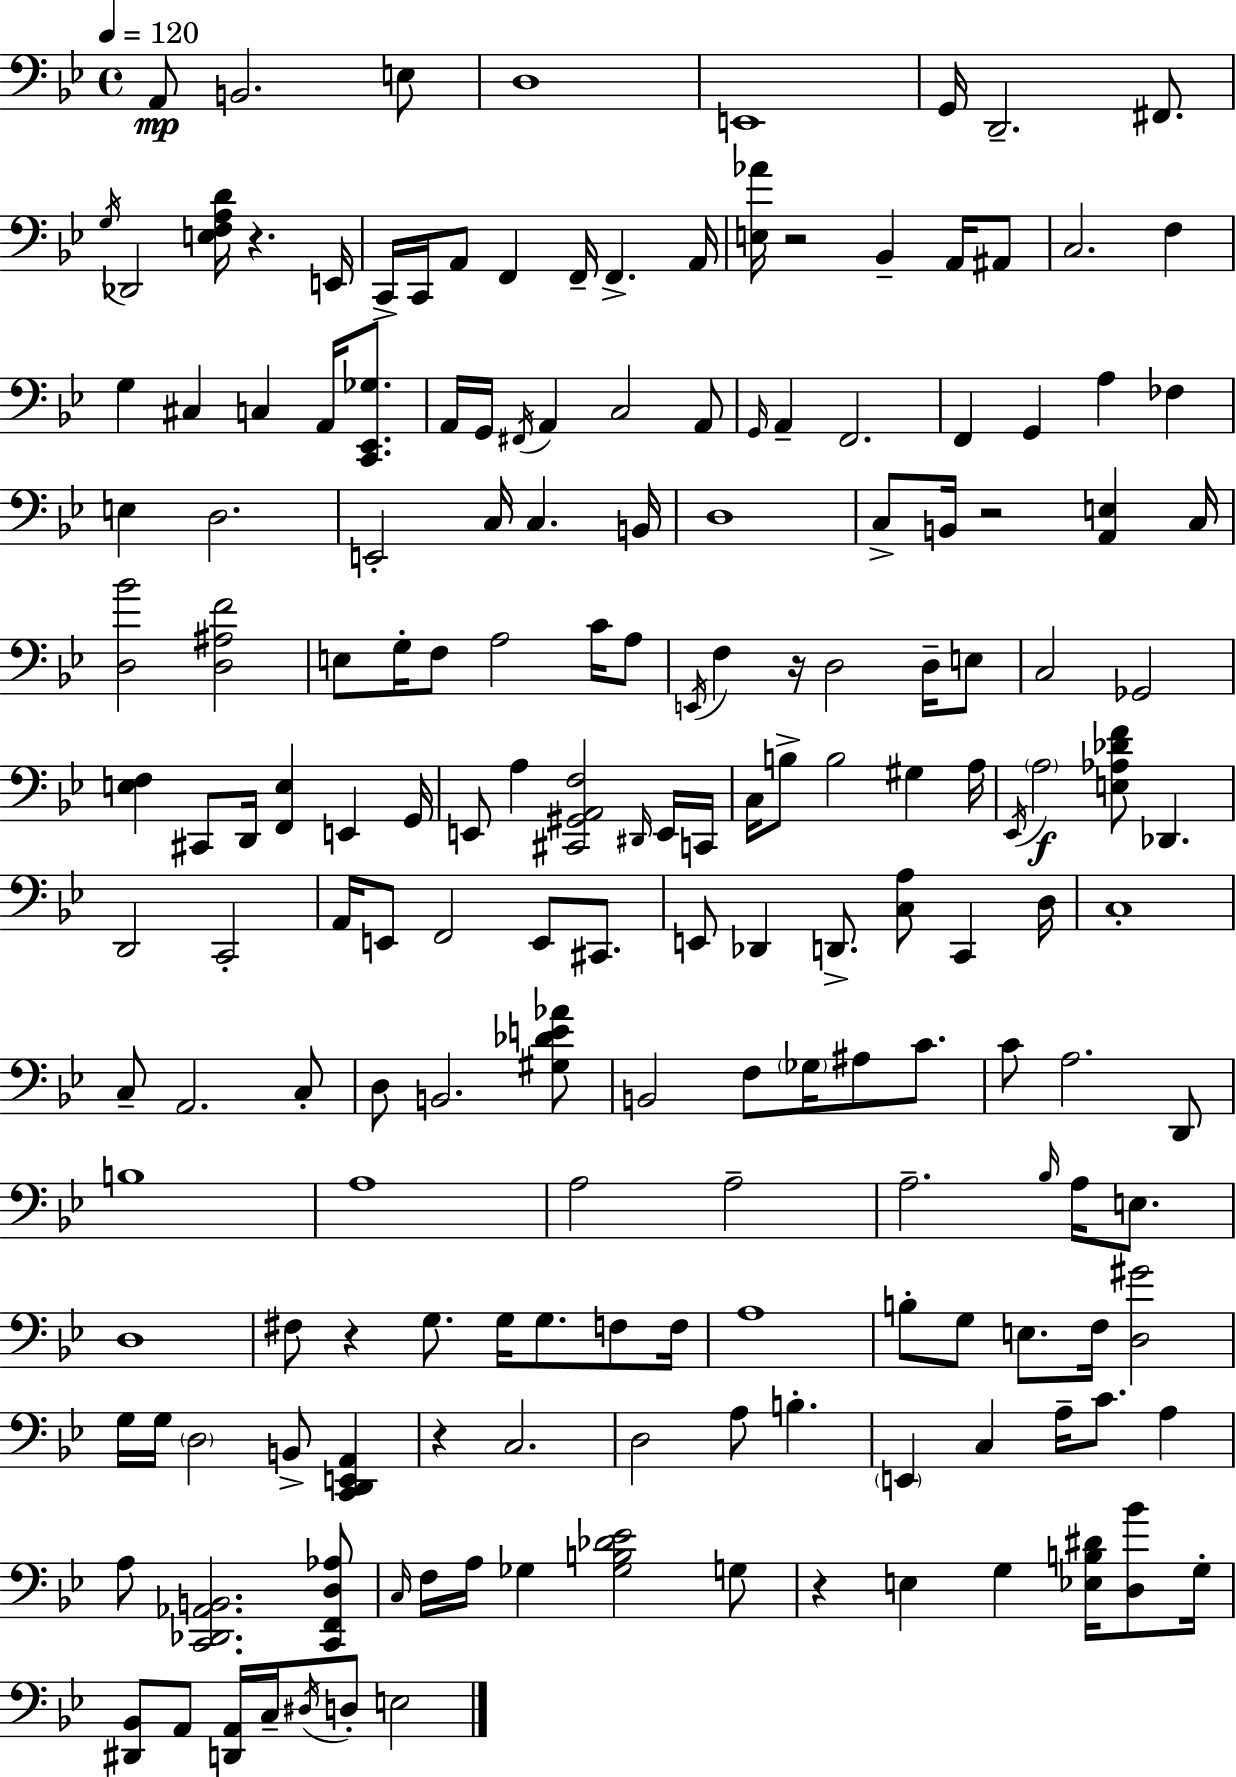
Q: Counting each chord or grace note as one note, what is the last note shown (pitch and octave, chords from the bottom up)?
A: E3